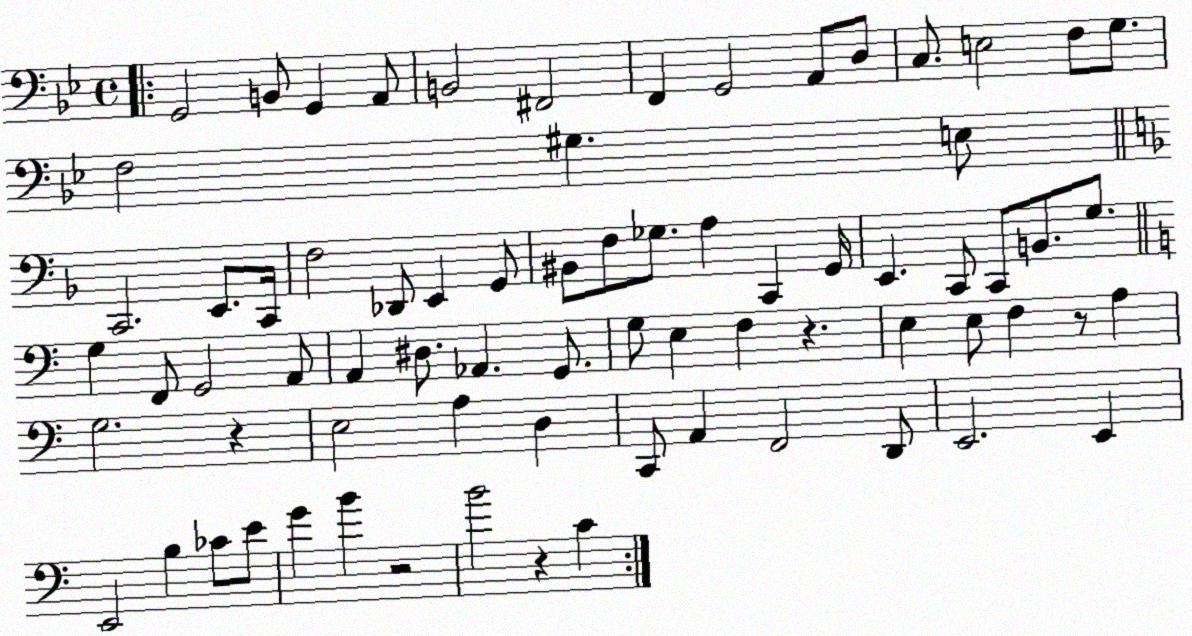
X:1
T:
M:C
L:1/8
K:Bb clef=bass
|: G,,4 =B,, G,,2 A,, | =B,,4 ^F,,4 | F,,2 G,,4 A,, D, | C,3/2 =E,4 F, G,3/2 |
F,4 ^G,3 =E, ||
K:Dm clef=bass
C,,6 E,,3/2 C,,/2 | F,4 _D,, E,,2 G,, | ^B,, F, _G,3/2 A,2 C,,2 =G,,/2 | E,,3 C,, C,, =B,,3/2 G,3/2 ||
K:Am clef=bass
G,2 F,, G,,4 A,, | A,,2 ^D,3/2 _A,,3 G,,3/2 | G, E,2 F,2 z3 | E,2 E, F,2 z A,2 |
G,6 z2 | E,4 A,2 D,2 | C,, A,,2 F,,4 D,, | E,,6 E,,2 |
E,,4 B,2 _C E | G2 B2 z4 | B4 z2 C2 :|